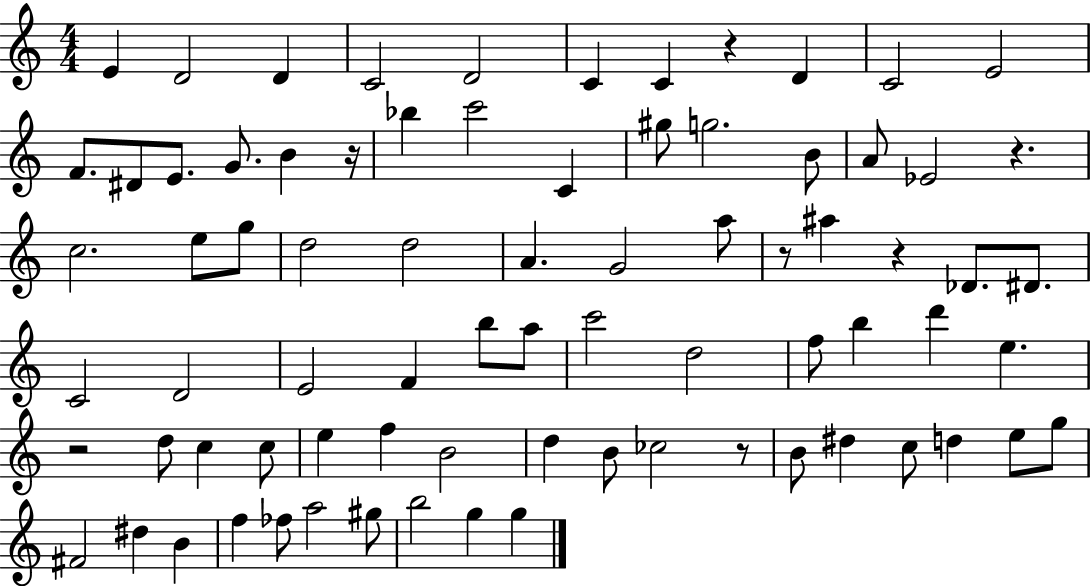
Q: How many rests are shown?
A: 7